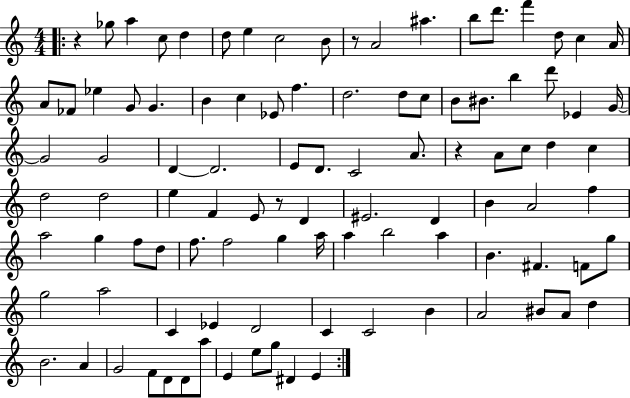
{
  \clef treble
  \numericTimeSignature
  \time 4/4
  \key c \major
  \repeat volta 2 { \bar ".|:" r4 ges''8 a''4 c''8 d''4 | d''8 e''4 c''2 b'8 | r8 a'2 ais''4. | b''8 d'''8. f'''4 d''8 c''4 a'16 | \break a'8 fes'8 ees''4 g'8 g'4. | b'4 c''4 ees'8 f''4. | d''2. d''8 c''8 | b'8 bis'8. b''4 d'''8 ees'4 g'16~ | \break g'2 g'2 | d'4~ d'2. | e'8 d'8. c'2 a'8. | r4 a'8 c''8 d''4 c''4 | \break d''2 d''2 | e''4 f'4 e'8 r8 d'4 | eis'2. d'4 | b'4 a'2 f''4 | \break a''2 g''4 f''8 d''8 | f''8. f''2 g''4 a''16 | a''4 b''2 a''4 | b'4. fis'4. f'8 g''8 | \break g''2 a''2 | c'4 ees'4 d'2 | c'4 c'2 b'4 | a'2 bis'8 a'8 d''4 | \break b'2. a'4 | g'2 f'8 d'8 d'8 a''8 | e'4 e''8 g''8 dis'4 e'4 | }
}